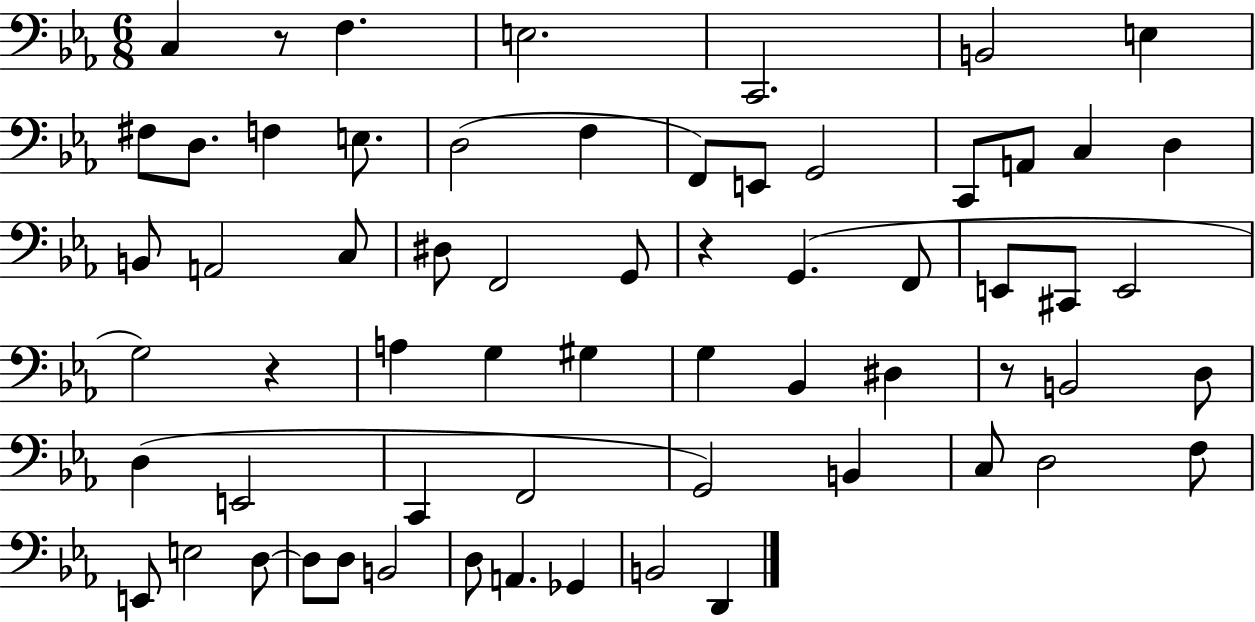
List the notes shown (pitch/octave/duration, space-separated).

C3/q R/e F3/q. E3/h. C2/h. B2/h E3/q F#3/e D3/e. F3/q E3/e. D3/h F3/q F2/e E2/e G2/h C2/e A2/e C3/q D3/q B2/e A2/h C3/e D#3/e F2/h G2/e R/q G2/q. F2/e E2/e C#2/e E2/h G3/h R/q A3/q G3/q G#3/q G3/q Bb2/q D#3/q R/e B2/h D3/e D3/q E2/h C2/q F2/h G2/h B2/q C3/e D3/h F3/e E2/e E3/h D3/e D3/e D3/e B2/h D3/e A2/q. Gb2/q B2/h D2/q